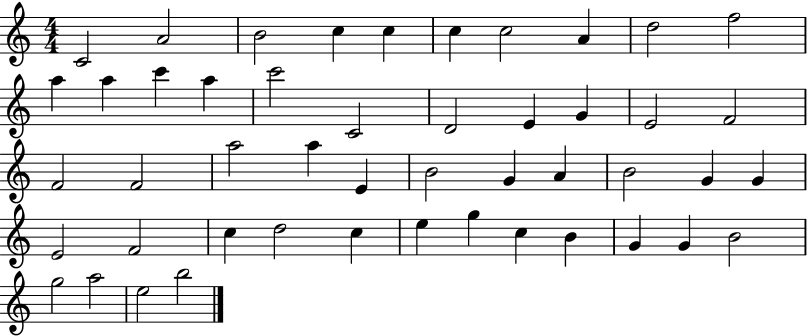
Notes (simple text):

C4/h A4/h B4/h C5/q C5/q C5/q C5/h A4/q D5/h F5/h A5/q A5/q C6/q A5/q C6/h C4/h D4/h E4/q G4/q E4/h F4/h F4/h F4/h A5/h A5/q E4/q B4/h G4/q A4/q B4/h G4/q G4/q E4/h F4/h C5/q D5/h C5/q E5/q G5/q C5/q B4/q G4/q G4/q B4/h G5/h A5/h E5/h B5/h